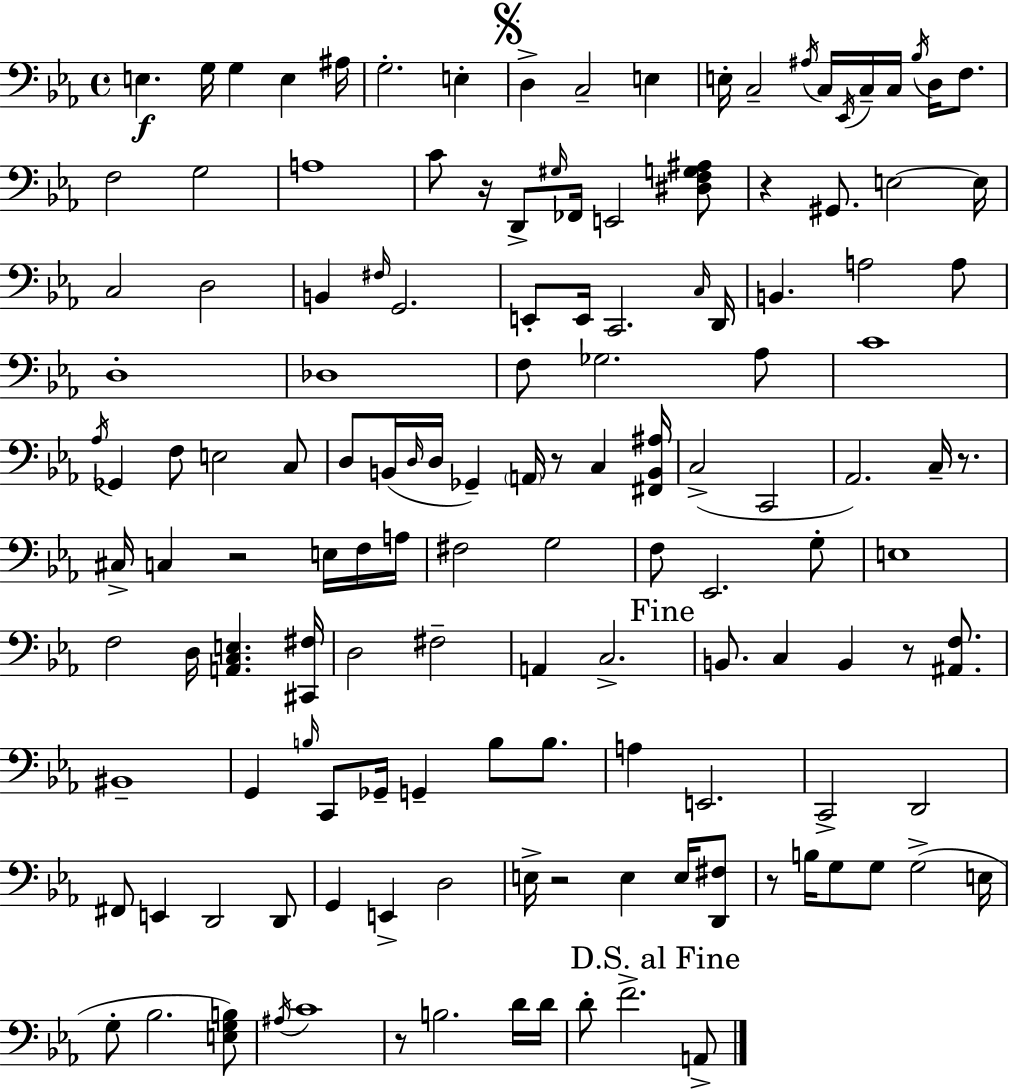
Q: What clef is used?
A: bass